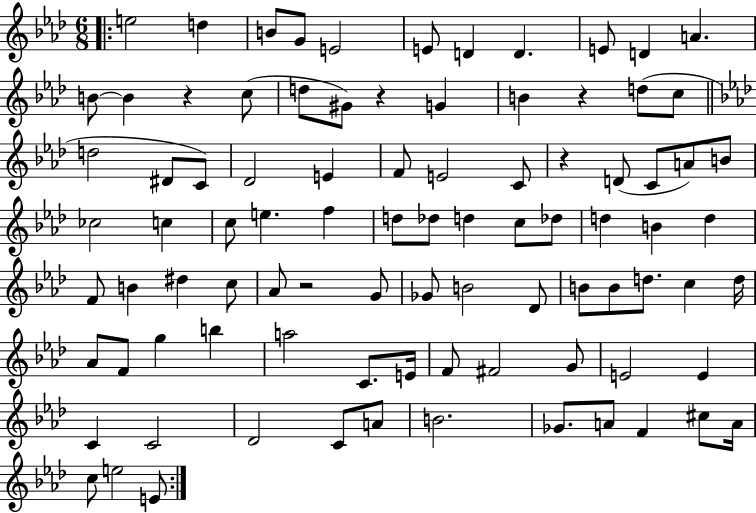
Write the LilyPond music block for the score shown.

{
  \clef treble
  \numericTimeSignature
  \time 6/8
  \key aes \major
  \repeat volta 2 { \bar ".|:" e''2 d''4 | b'8 g'8 e'2 | e'8 d'4 d'4. | e'8 d'4 a'4. | \break b'8~ b'4 r4 c''8( | d''8 gis'8) r4 g'4 | b'4 r4 d''8( c''8 | \bar "||" \break \key aes \major d''2 dis'8 c'8) | des'2 e'4 | f'8 e'2 c'8 | r4 d'8( c'8 a'8) b'8 | \break ces''2 c''4 | c''8 e''4. f''4 | d''8 des''8 d''4 c''8 des''8 | d''4 b'4 d''4 | \break f'8 b'4 dis''4 c''8 | aes'8 r2 g'8 | ges'8 b'2 des'8 | b'8 b'8 d''8. c''4 d''16 | \break aes'8 f'8 g''4 b''4 | a''2 c'8. e'16 | f'8 fis'2 g'8 | e'2 e'4 | \break c'4 c'2 | des'2 c'8 a'8 | b'2. | ges'8. a'8 f'4 cis''8 a'16 | \break c''8 e''2 e'8 | }
}